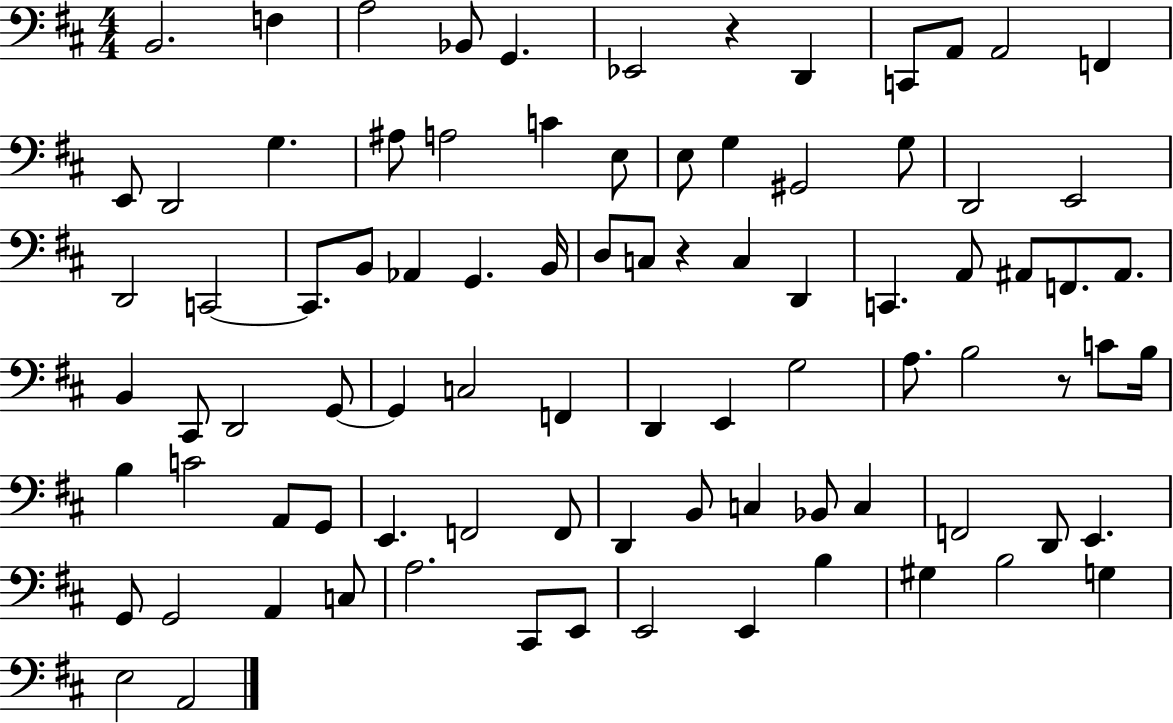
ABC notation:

X:1
T:
M:4/4
L:1/8
K:D clef=bass
B,,6 =F,2 | A,4 _B,, G,,3 | _E,,4 z2 D,,2 | =C,, A,, A,,4 =F,,2 |
E,, D,,4 G,3 | ^A, =A,4 =C2 E, | E, G,2 ^G,,4 =G, | D,,4 E,,4 |
D,,4 =C,,4- | =C,,3/2 B,, _A,,2 G,,3 B,,/2 | D, =C, z2 =C,2 D,,2 | =C,,3 A,, ^A,, =F,,3/2 ^A,,3/2 |
B,,2 C,, D,,4 G,,- | G,,2 =C,4 =F,,2 | D,,2 E,,2 G,4 | A,3/2 B,4 z =C B,/2 |
B,2 =C4 A,, G,, | E,,3 =F,,4 =F,, | D,,2 B,, =C,2 _B,, =C,2 | =F,,4 D,, E,,3 |
G,, G,,4 A,,2 =C, | A,6 C,, E,, | E,,4 E,,2 B,2 | ^G,2 B,4 =G,2 |
E,4 A,,4 |]